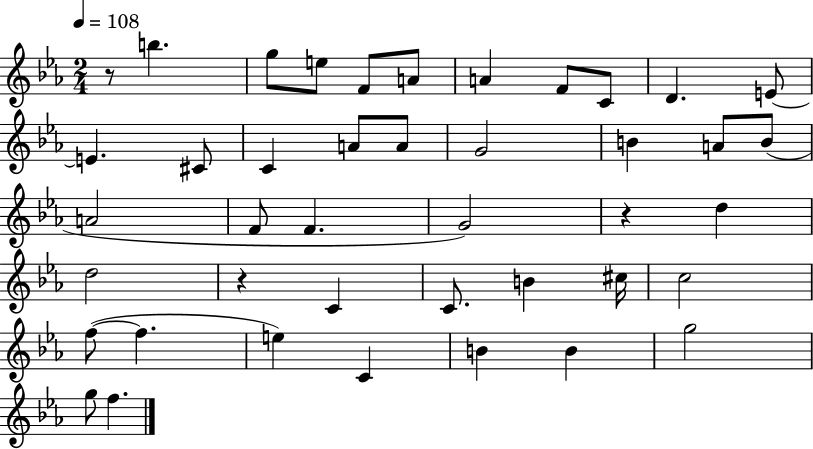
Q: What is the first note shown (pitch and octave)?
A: B5